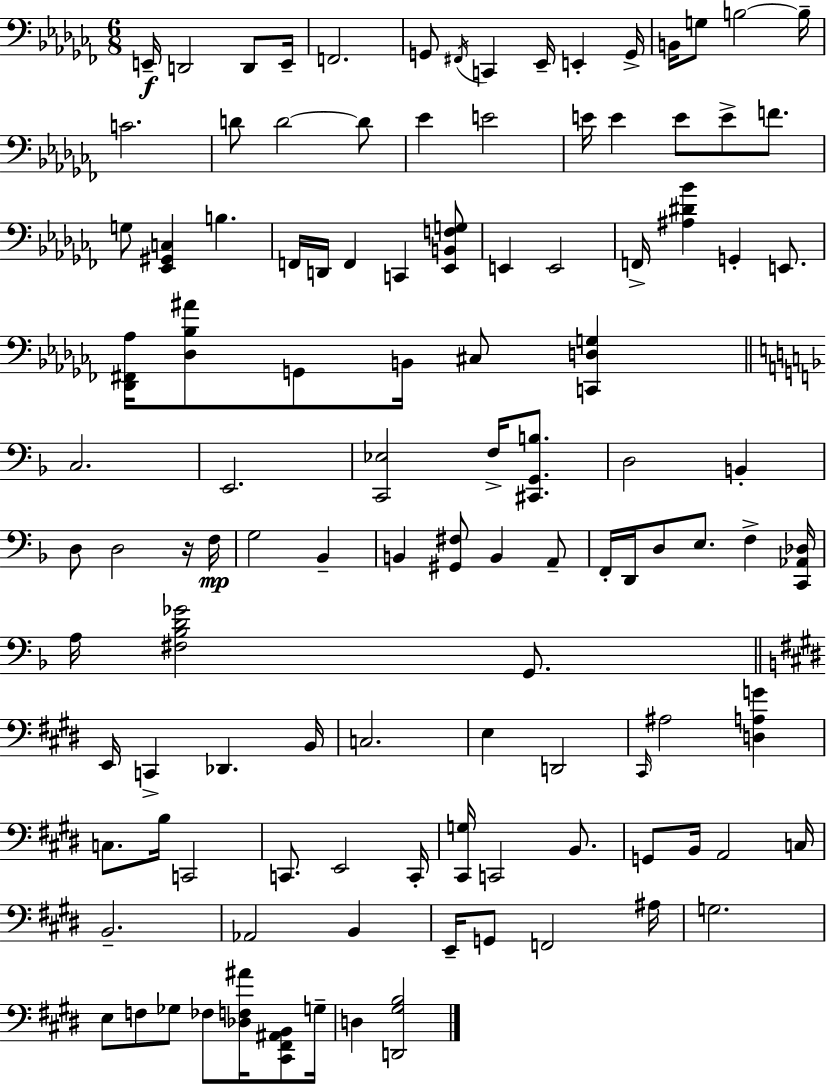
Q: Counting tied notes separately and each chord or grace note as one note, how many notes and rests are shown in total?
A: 112